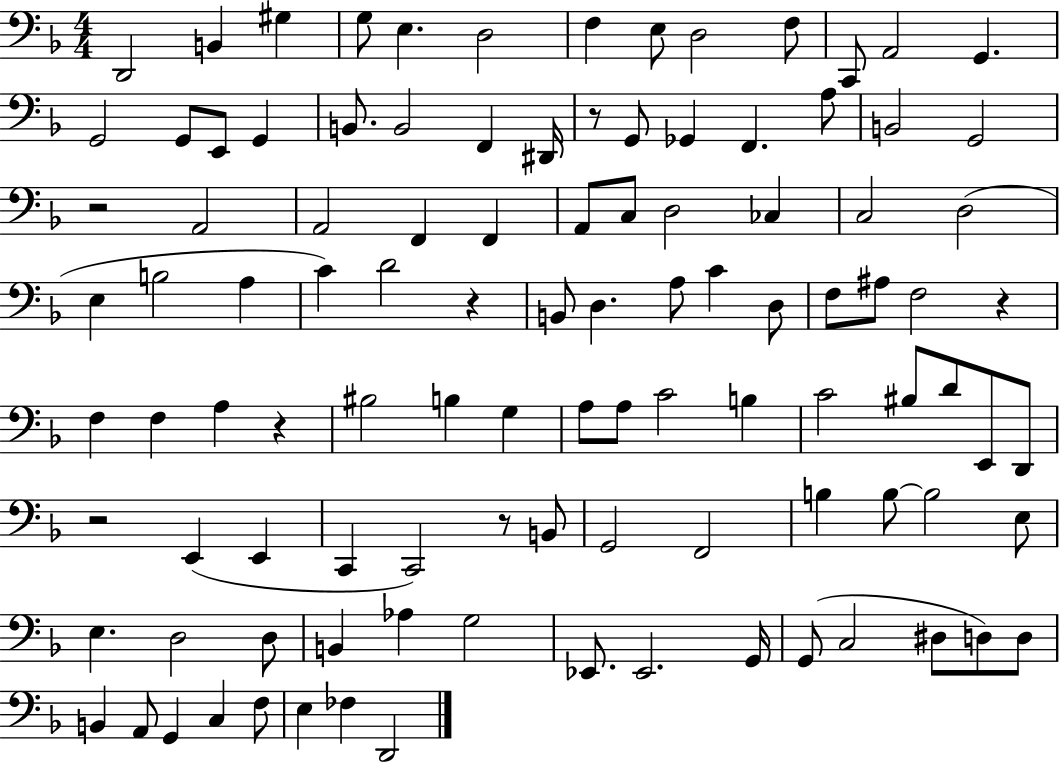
X:1
T:
M:4/4
L:1/8
K:F clef=bass
D,,4 =B,,2 ^G,2 | G, E,3 D,4 | F,2 E, D,4 F, | C,, A,,4 G,,3 |
G,,4 G,, E,, G,,2 | =B,,3/2 =B,,4 F,,2 ^D,,/2 | z G,, _G,,2 F,,3 A, | =B,,4 G,,4 |
z4 A,,4 | A,,4 F,,2 F,,2 | A,, C, D,4 _C,2 | C,4 (D,4 |
E,2 =B,4 A,2 | C2) D4 z2 | =B,, D,3 A, C2 D, | F, ^A, F,4 z2 |
F,2 F,2 A,2 z2 | ^B,4 =B,2 G,2 | A, A, C4 =B,2 | C4 ^B, D E,, D,, |
z4 (E,,2 E,,2 | C,,2 C,,4) z =B,, | G,,4 F,,4 | =B,2 =B,- =B,4 E, |
E,3 D,4 D, | =B,,2 _A,2 G,4 | _E,,3/2 _E,,6 G,,/2 | (G,, C,4 ^D, =D,) =D, |
=B,,2 A,, G,,2 C,2 F, | E,2 _F,2 D,,4 |]